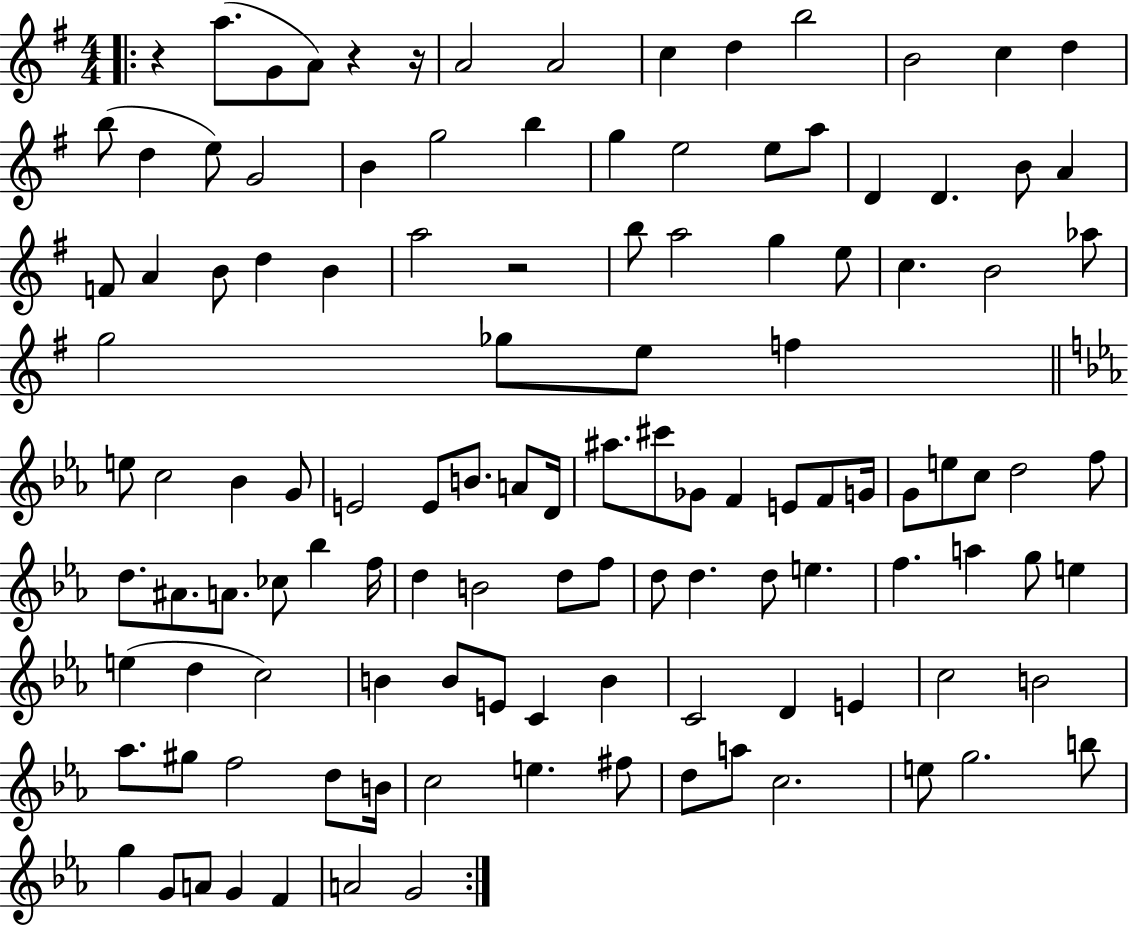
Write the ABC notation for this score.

X:1
T:
M:4/4
L:1/8
K:G
|: z2 (a3/2 G A) z2 z/2 | A4 A4 | c2 d2 b4 | B4 c2 d2 |
(b d2 e) G4 | B2 g4 b2 | g2 e4 e a | D2 D3 B A2 |
=F A2 B d2 B2 | a4 z4 | b a4 g2 e | c3 B4 _a |
g4 _g e =f2 ||
K:Eb
=e c4 B2 G | =E4 =E =B3/2 =A D/2 | ^a3/2 ^c' _G F2 =E F =G/2 | G =e c d4 f |
d3/2 ^A3/2 =A3/2 _c b2 f/2 | d2 =B4 d f | d d3 d =e3 | f3 =a2 g =e2 |
(=e2 d2 c4) | =B2 =B =E C2 =B2 | C4 D2 =E2 | c4 =B4 |
a3/2 ^g f4 d =B/2 | c4 =e3 ^f | d =a c6 | =e g6 =b |
g2 G =A G2 F2 | =A4 G4 :|